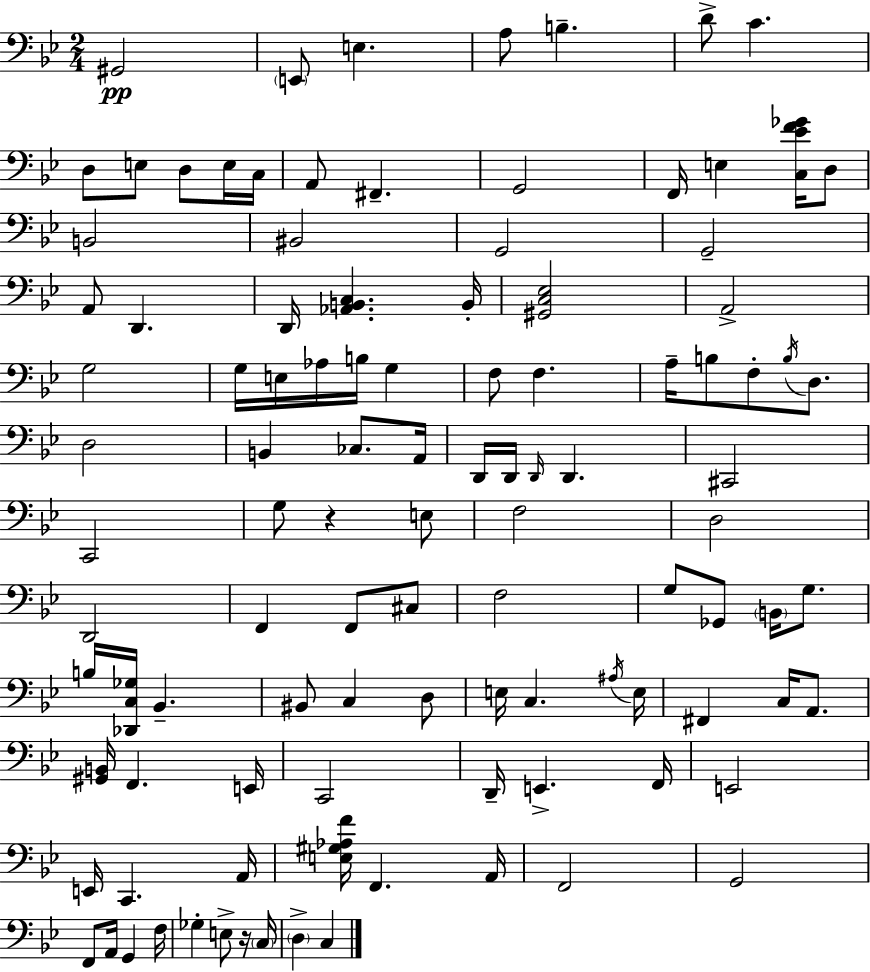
{
  \clef bass
  \numericTimeSignature
  \time 2/4
  \key g \minor
  gis,2\pp | \parenthesize e,8 e4. | a8 b4.-- | d'8-> c'4. | \break d8 e8 d8 e16 c16 | a,8 fis,4.-- | g,2 | f,16 e4 <c ees' f' ges'>16 d8 | \break b,2 | bis,2 | g,2 | g,2-- | \break a,8 d,4. | d,16 <aes, b, c>4. b,16-. | <gis, c ees>2 | a,2-> | \break g2 | g16 e16 aes16 b16 g4 | f8 f4. | a16-- b8 f8-. \acciaccatura { b16 } d8. | \break d2 | b,4 ces8. a,16 | d,16 d,16 \grace { d,16 } d,4. | cis,2 | \break c,2 | g8 r4 e8 | f2 | d2 | \break d,2 | f,4 f,8 cis8 | f2 | g8 ges,8 \parenthesize b,16 g8. | \break b16 <des, c ges>16 bes,4.-- | bis,8 c4 d8 | e16 c4. \acciaccatura { ais16 } e16 | fis,4 c16 a,8. | \break <gis, b,>16 f,4. e,16 | c,2 | d,16-- e,4.-> f,16 | e,2 | \break e,16 c,4. a,16 | <e gis aes f'>16 f,4. a,16 | f,2 | g,2 | \break f,8 a,16 g,4 f16 | ges4-. e8-> r16 \parenthesize c16 | \parenthesize d4-> c4 | \bar "|."
}